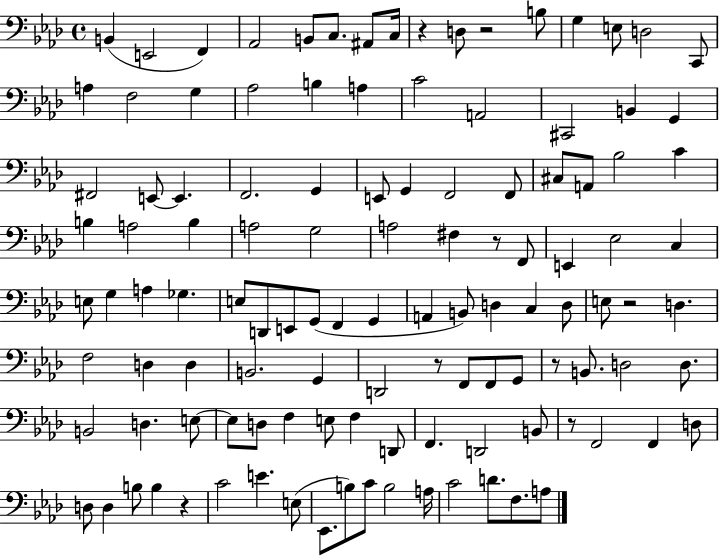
B2/q E2/h F2/q Ab2/h B2/e C3/e. A#2/e C3/s R/q D3/e R/h B3/e G3/q E3/e D3/h C2/e A3/q F3/h G3/q Ab3/h B3/q A3/q C4/h A2/h C#2/h B2/q G2/q F#2/h E2/e E2/q. F2/h. G2/q E2/e G2/q F2/h F2/e C#3/e A2/e Bb3/h C4/q B3/q A3/h B3/q A3/h G3/h A3/h F#3/q R/e F2/e E2/q Eb3/h C3/q E3/e G3/q A3/q Gb3/q. E3/e D2/e E2/e G2/e F2/q G2/q A2/q B2/e D3/q C3/q D3/e E3/e R/h D3/q. F3/h D3/q D3/q B2/h. G2/q D2/h R/e F2/e F2/e G2/e R/e B2/e. D3/h D3/e. B2/h D3/q. E3/e E3/e D3/e F3/q E3/e F3/q D2/e F2/q. D2/h B2/e R/e F2/h F2/q D3/e D3/e D3/q B3/e B3/q R/q C4/h E4/q. E3/e Eb2/e. B3/e C4/e B3/h A3/s C4/h D4/e. F3/e. A3/e